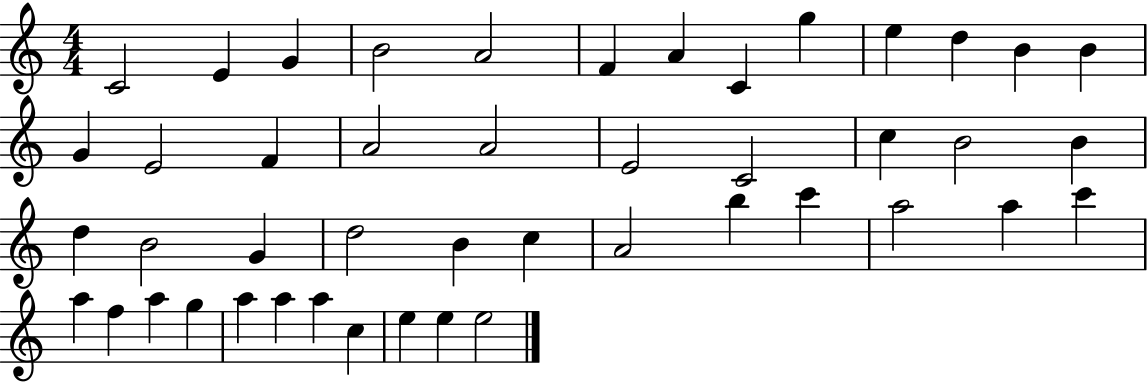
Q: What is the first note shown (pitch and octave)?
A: C4